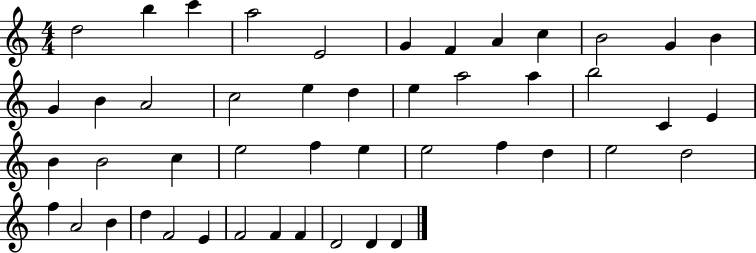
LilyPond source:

{
  \clef treble
  \numericTimeSignature
  \time 4/4
  \key c \major
  d''2 b''4 c'''4 | a''2 e'2 | g'4 f'4 a'4 c''4 | b'2 g'4 b'4 | \break g'4 b'4 a'2 | c''2 e''4 d''4 | e''4 a''2 a''4 | b''2 c'4 e'4 | \break b'4 b'2 c''4 | e''2 f''4 e''4 | e''2 f''4 d''4 | e''2 d''2 | \break f''4 a'2 b'4 | d''4 f'2 e'4 | f'2 f'4 f'4 | d'2 d'4 d'4 | \break \bar "|."
}